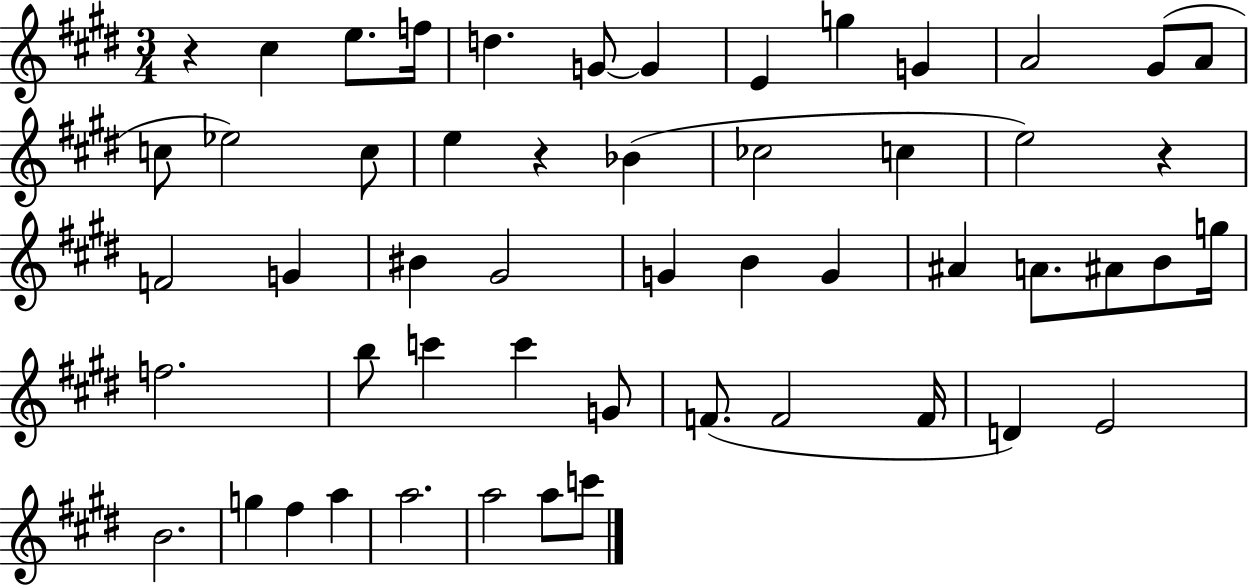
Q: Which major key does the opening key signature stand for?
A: E major